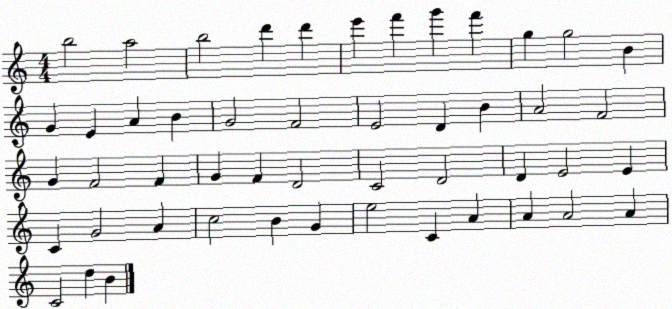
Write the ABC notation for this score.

X:1
T:
M:4/4
L:1/8
K:C
b4 a4 | b4 d'2 d'2 | e'2 f'2 g'2 f'2 | g2 g4 B2 |
G2 E2 A2 B2 | G4 F4 | E4 D2 B2 | A4 F4 |
G2 F4 F2 | G2 F2 D4 | C4 D4 | D2 E4 E2 |
C2 G4 A2 | c4 B2 G2 | e4 C2 A2 | A2 A4 A2 |
C4 d2 B2 |]